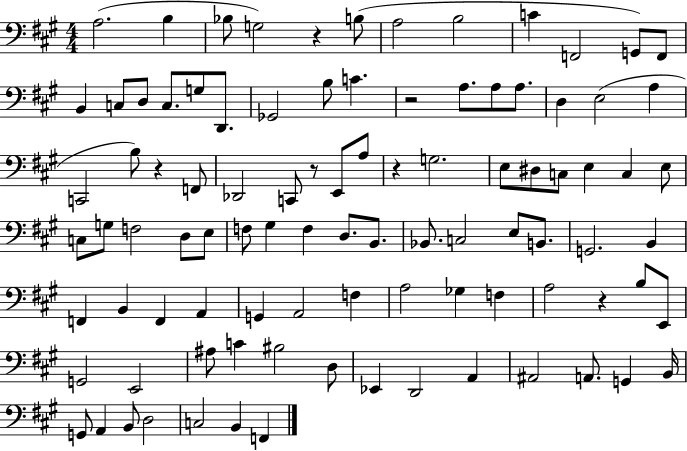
X:1
T:
M:4/4
L:1/8
K:A clef=bass
(A,6 B,2 | _B, =G,4) z2 (=B, | A,4 B,4 | =C2 =F,,4 =G,,) =F,, |
B,,2 =C, D, =C,3/2 =G, D,,3/2 | _G,,4 B, =C3 | z4 A,3/2 A, A,3/2 | D,2 (E,4 A,2 |
=C,,4 B,) z2 =F,, | _D,,4 =C,, z E,, A, | z2 =G,6 | E, ^D, =C, E,2 =C,2 E, |
=C, =G, =F,4 D, E, | =F, G,2 =F,2 D,3/2 B,,3/2 | _B,,3/2 =C,4 E, =B,,3/2 | =G,,6 B,,2 |
=F,,2 B,,2 =F,,2 A,,2 | =G,,2 A,,4 =F,2 | A,4 _G,2 =F,2 | A,4 z2 B, E,, |
=G,,4 E,,4 | ^A, =C2 ^B,4 D, | _E,,2 D,,4 A,,2 | ^A,,4 =A,,3/2 =G,,2 B,,/2 |
=G,, A,,2 B,, D,4 | =C,4 B,,2 =F,,2 |]